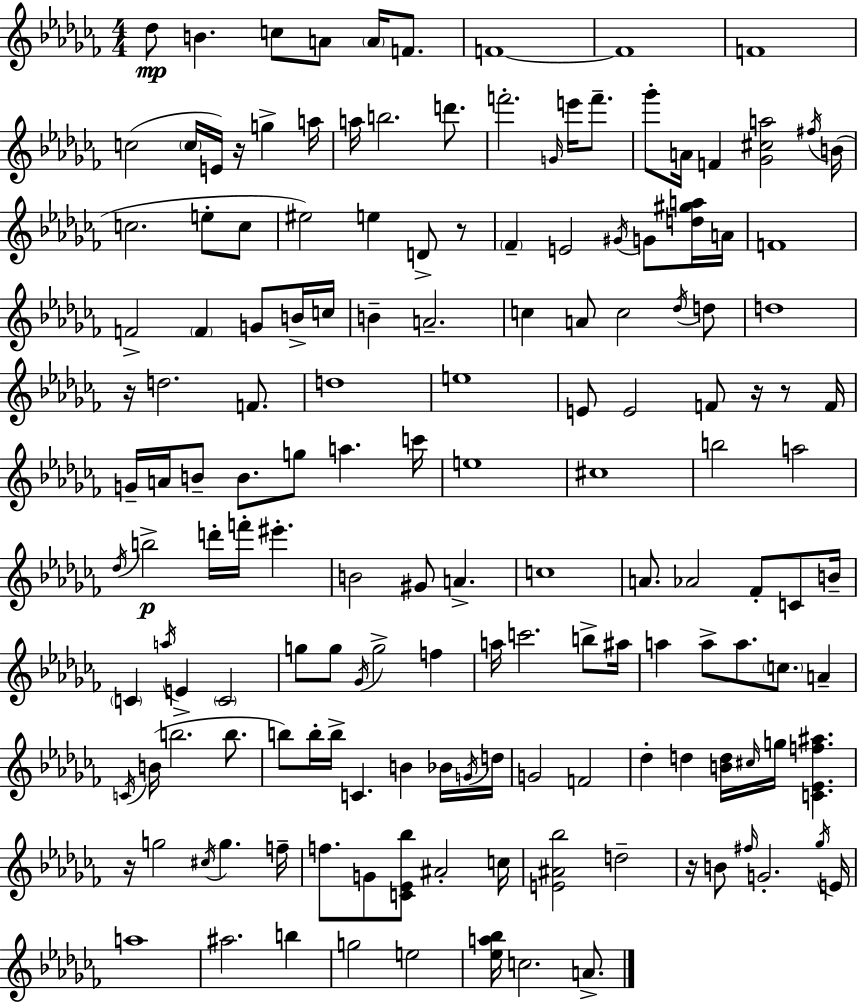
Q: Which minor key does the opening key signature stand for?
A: Ab minor